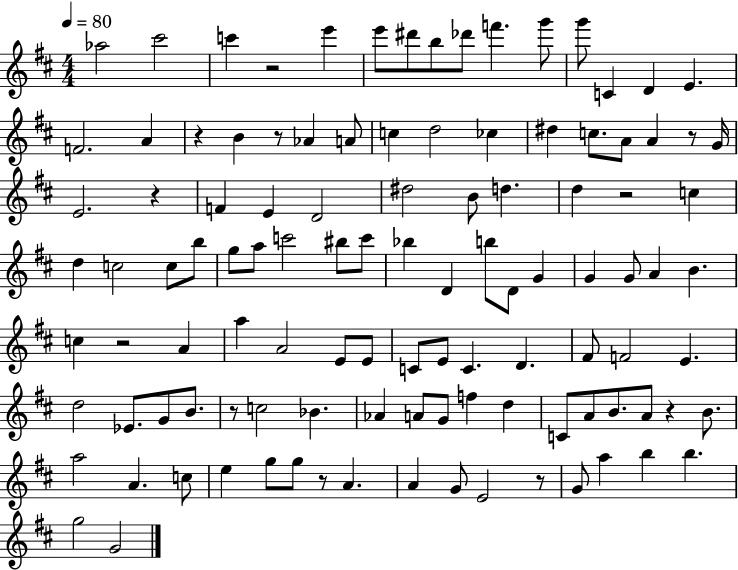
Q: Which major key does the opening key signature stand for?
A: D major